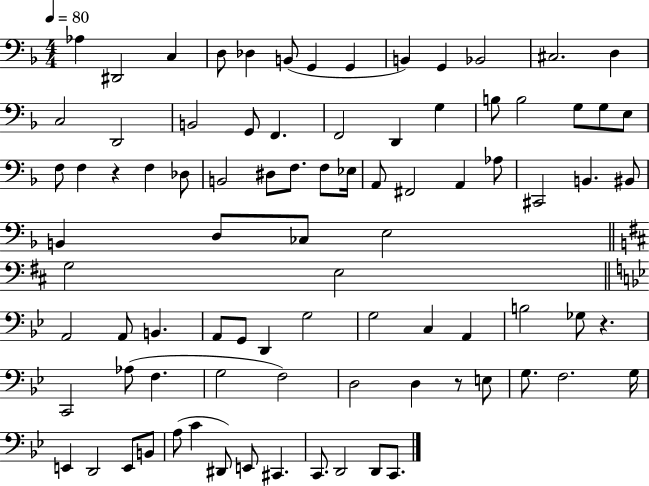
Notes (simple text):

Ab3/q D#2/h C3/q D3/e Db3/q B2/e G2/q G2/q B2/q G2/q Bb2/h C#3/h. D3/q C3/h D2/h B2/h G2/e F2/q. F2/h D2/q G3/q B3/e B3/h G3/e G3/e E3/e F3/e F3/q R/q F3/q Db3/e B2/h D#3/e F3/e. F3/e Eb3/s A2/e F#2/h A2/q Ab3/e C#2/h B2/q. B#2/e B2/q D3/e Cb3/e E3/h G3/h E3/h A2/h A2/e B2/q. A2/e G2/e D2/q G3/h G3/h C3/q A2/q B3/h Gb3/e R/q. C2/h Ab3/e F3/q. G3/h F3/h D3/h D3/q R/e E3/e G3/e. F3/h. G3/s E2/q D2/h E2/e B2/e A3/e C4/q D#2/e E2/e C#2/q. C2/e. D2/h D2/e C2/e.